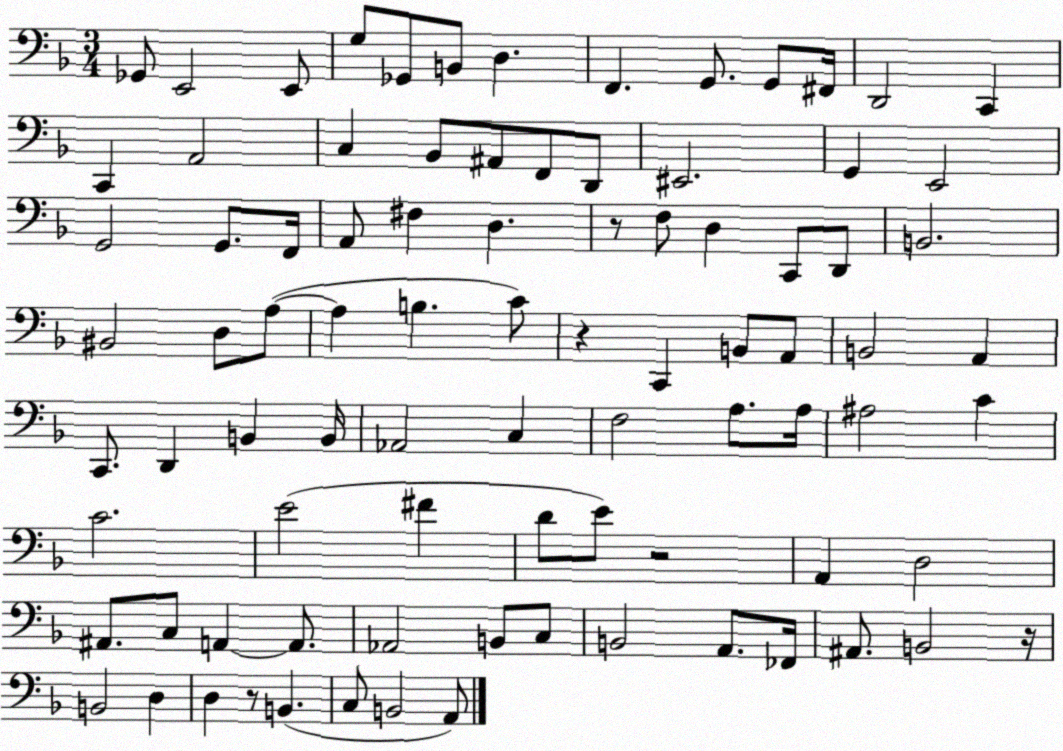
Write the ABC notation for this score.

X:1
T:
M:3/4
L:1/8
K:F clef=bass
_G,, E,,4 E,, | G, _G,, =B,, D,3 | F,,3 G,,3/2 G,, ^F,,/2 | D,,4 C,,2 |
C,,2 A,,4 | C,2 B,, ^A,, F,, D,, | ^E,,6 | G,,2 E,,4 |
G,,4 G,,3/2 F,,/2 | A,, ^F,2 D,3 | z F, D,2 C,, D,, | =B,,6 |
^B,,4 D, (A,- | A,2 =B,3 C) | z2 C,,2 =B,, A,, | =B,,4 A,,2 |
C,,3/2 D,,2 =B,,2 =B,,/2 | _A,,4 C,2 | F,4 A,3/2 A,/2 | ^A,4 C2 |
C6 | (E4 ^F2 | D E) z4 | A,,2 D,4 |
^A,,3/2 C, =A,,2- =A,,3/2 | _A,,4 =B,, C, | =B,,4 A,,3/2 _F,,/2 | ^A,,3/2 =B,,4 z/2 |
=B,,4 D,2 | D,2 z (=B,,3 | C, =B,,4 A,,) |]